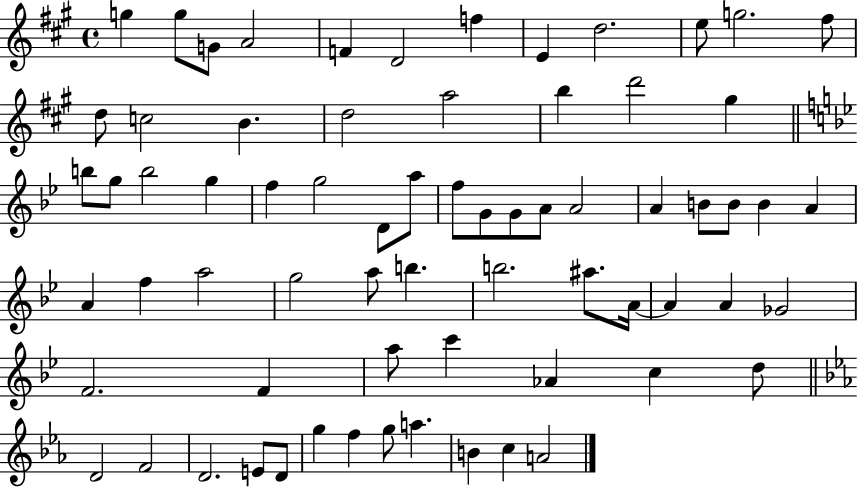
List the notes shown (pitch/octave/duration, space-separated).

G5/q G5/e G4/e A4/h F4/q D4/h F5/q E4/q D5/h. E5/e G5/h. F#5/e D5/e C5/h B4/q. D5/h A5/h B5/q D6/h G#5/q B5/e G5/e B5/h G5/q F5/q G5/h D4/e A5/e F5/e G4/e G4/e A4/e A4/h A4/q B4/e B4/e B4/q A4/q A4/q F5/q A5/h G5/h A5/e B5/q. B5/h. A#5/e. A4/s A4/q A4/q Gb4/h F4/h. F4/q A5/e C6/q Ab4/q C5/q D5/e D4/h F4/h D4/h. E4/e D4/e G5/q F5/q G5/e A5/q. B4/q C5/q A4/h